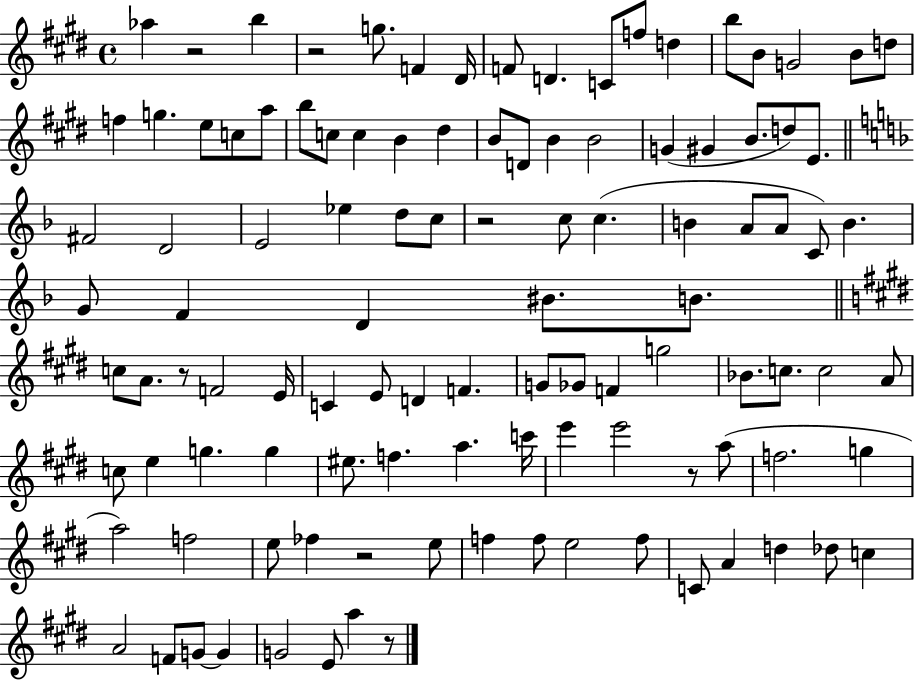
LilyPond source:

{
  \clef treble
  \time 4/4
  \defaultTimeSignature
  \key e \major
  aes''4 r2 b''4 | r2 g''8. f'4 dis'16 | f'8 d'4. c'8 f''8 d''4 | b''8 b'8 g'2 b'8 d''8 | \break f''4 g''4. e''8 c''8 a''8 | b''8 c''8 c''4 b'4 dis''4 | b'8 d'8 b'4 b'2 | g'4( gis'4 b'8. d''8) e'8. | \break \bar "||" \break \key f \major fis'2 d'2 | e'2 ees''4 d''8 c''8 | r2 c''8 c''4.( | b'4 a'8 a'8 c'8) b'4. | \break g'8 f'4 d'4 bis'8. b'8. | \bar "||" \break \key e \major c''8 a'8. r8 f'2 e'16 | c'4 e'8 d'4 f'4. | g'8 ges'8 f'4 g''2 | bes'8. c''8. c''2 a'8 | \break c''8 e''4 g''4. g''4 | eis''8. f''4. a''4. c'''16 | e'''4 e'''2 r8 a''8( | f''2. g''4 | \break a''2) f''2 | e''8 fes''4 r2 e''8 | f''4 f''8 e''2 f''8 | c'8 a'4 d''4 des''8 c''4 | \break a'2 f'8 g'8~ g'4 | g'2 e'8 a''4 r8 | \bar "|."
}